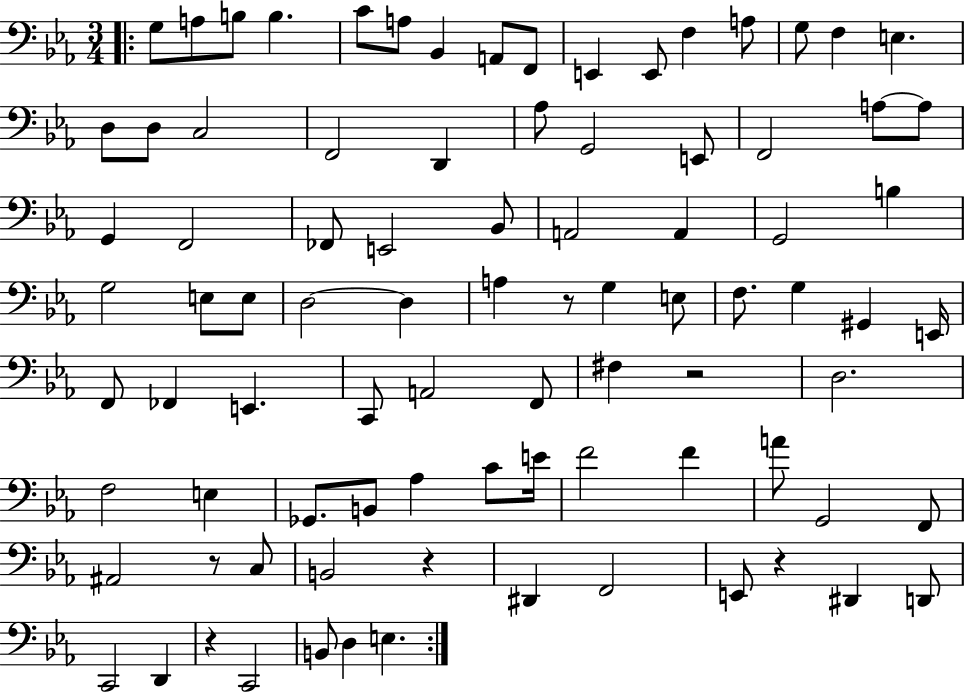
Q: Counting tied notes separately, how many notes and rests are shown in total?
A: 88